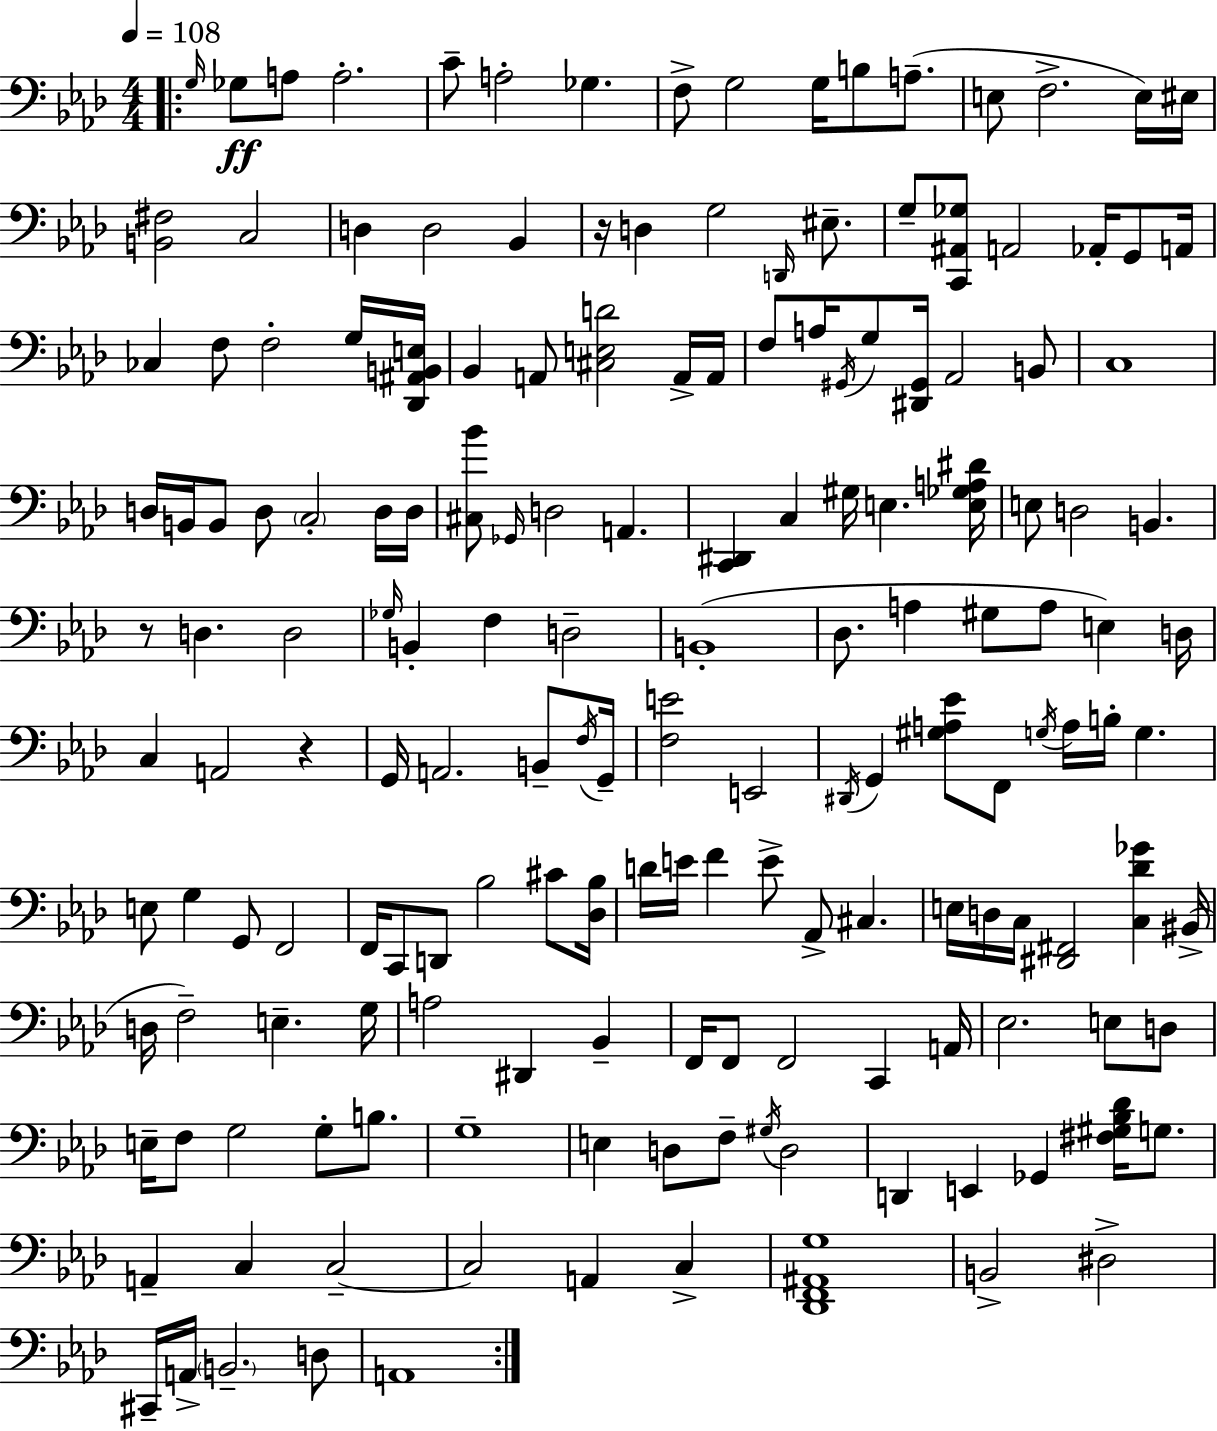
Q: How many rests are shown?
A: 3